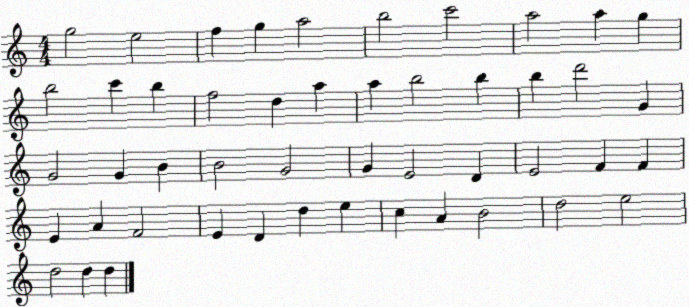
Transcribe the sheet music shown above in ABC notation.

X:1
T:
M:4/4
L:1/8
K:C
g4 e4 | f2 g2 a4 | b4 c'4 | a4 a2 g2 |
b4 c'2 b2 | f4 d2 a2 | a2 b4 b2 | b2 d'4 G2 |
G4 G2 B2 | B4 G4 | G2 E4 D2 | E4 F2 F2 |
E2 A2 F4 | E2 D2 d2 e2 | c2 A2 B4 | d4 e4 |
d4 d2 d2 |]